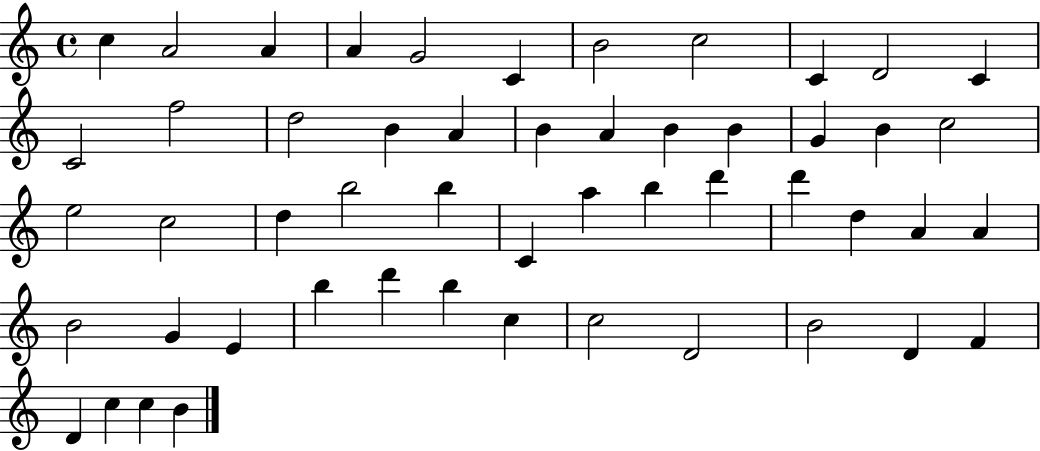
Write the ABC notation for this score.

X:1
T:
M:C
L:1/8
K:C
c2 A4 A2 | A2 G4 C2 | B4 c4 | C2 D4 C2 |
C4 f4 | d4 B2 A2 | B2 A2 B2 B2 | G2 B2 c4 |
e4 c4 | d2 b4 b2 | C2 a2 b2 d'2 | d'2 d2 A2 A2 |
B4 G2 E2 | b2 d'2 b2 c2 | c4 D4 | B4 D2 F2 |
D2 c2 c2 B2 |]